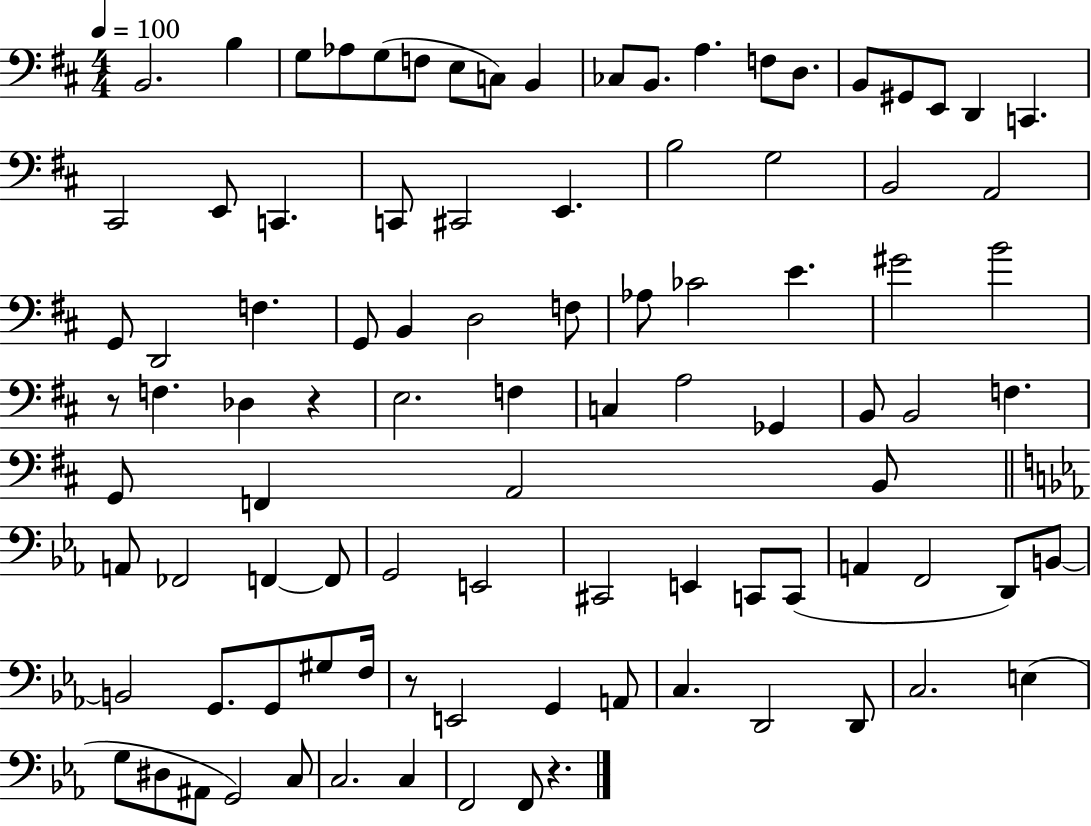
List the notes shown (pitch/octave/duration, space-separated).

B2/h. B3/q G3/e Ab3/e G3/e F3/e E3/e C3/e B2/q Cb3/e B2/e. A3/q. F3/e D3/e. B2/e G#2/e E2/e D2/q C2/q. C#2/h E2/e C2/q. C2/e C#2/h E2/q. B3/h G3/h B2/h A2/h G2/e D2/h F3/q. G2/e B2/q D3/h F3/e Ab3/e Cb4/h E4/q. G#4/h B4/h R/e F3/q. Db3/q R/q E3/h. F3/q C3/q A3/h Gb2/q B2/e B2/h F3/q. G2/e F2/q A2/h B2/e A2/e Fb2/h F2/q F2/e G2/h E2/h C#2/h E2/q C2/e C2/e A2/q F2/h D2/e B2/e B2/h G2/e. G2/e G#3/e F3/s R/e E2/h G2/q A2/e C3/q. D2/h D2/e C3/h. E3/q G3/e D#3/e A#2/e G2/h C3/e C3/h. C3/q F2/h F2/e R/q.